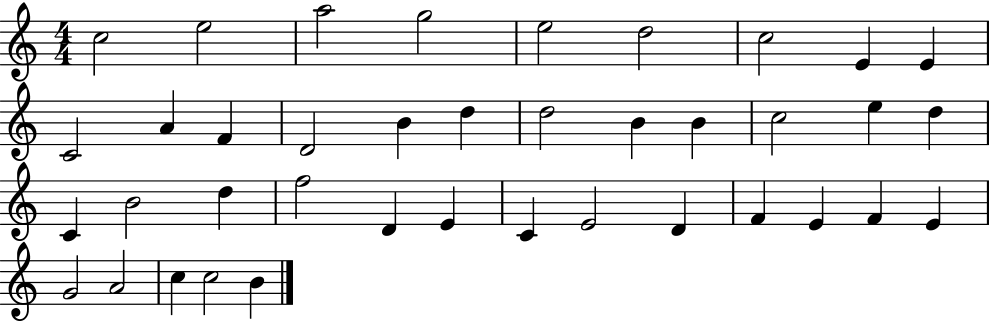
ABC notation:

X:1
T:
M:4/4
L:1/8
K:C
c4 e4 | a4 g4 | e4 d4 | c4 E2 E2 |
C4 A2 F2 | D4 B2 d2 | d4 B2 B2 | c4 e2 d2 |
C2 B4 d2 | f4 D2 E2 | C2 E4 D2 | F2 E2 F2 E2 |
G4 A4 | c2 c4 B2 |]